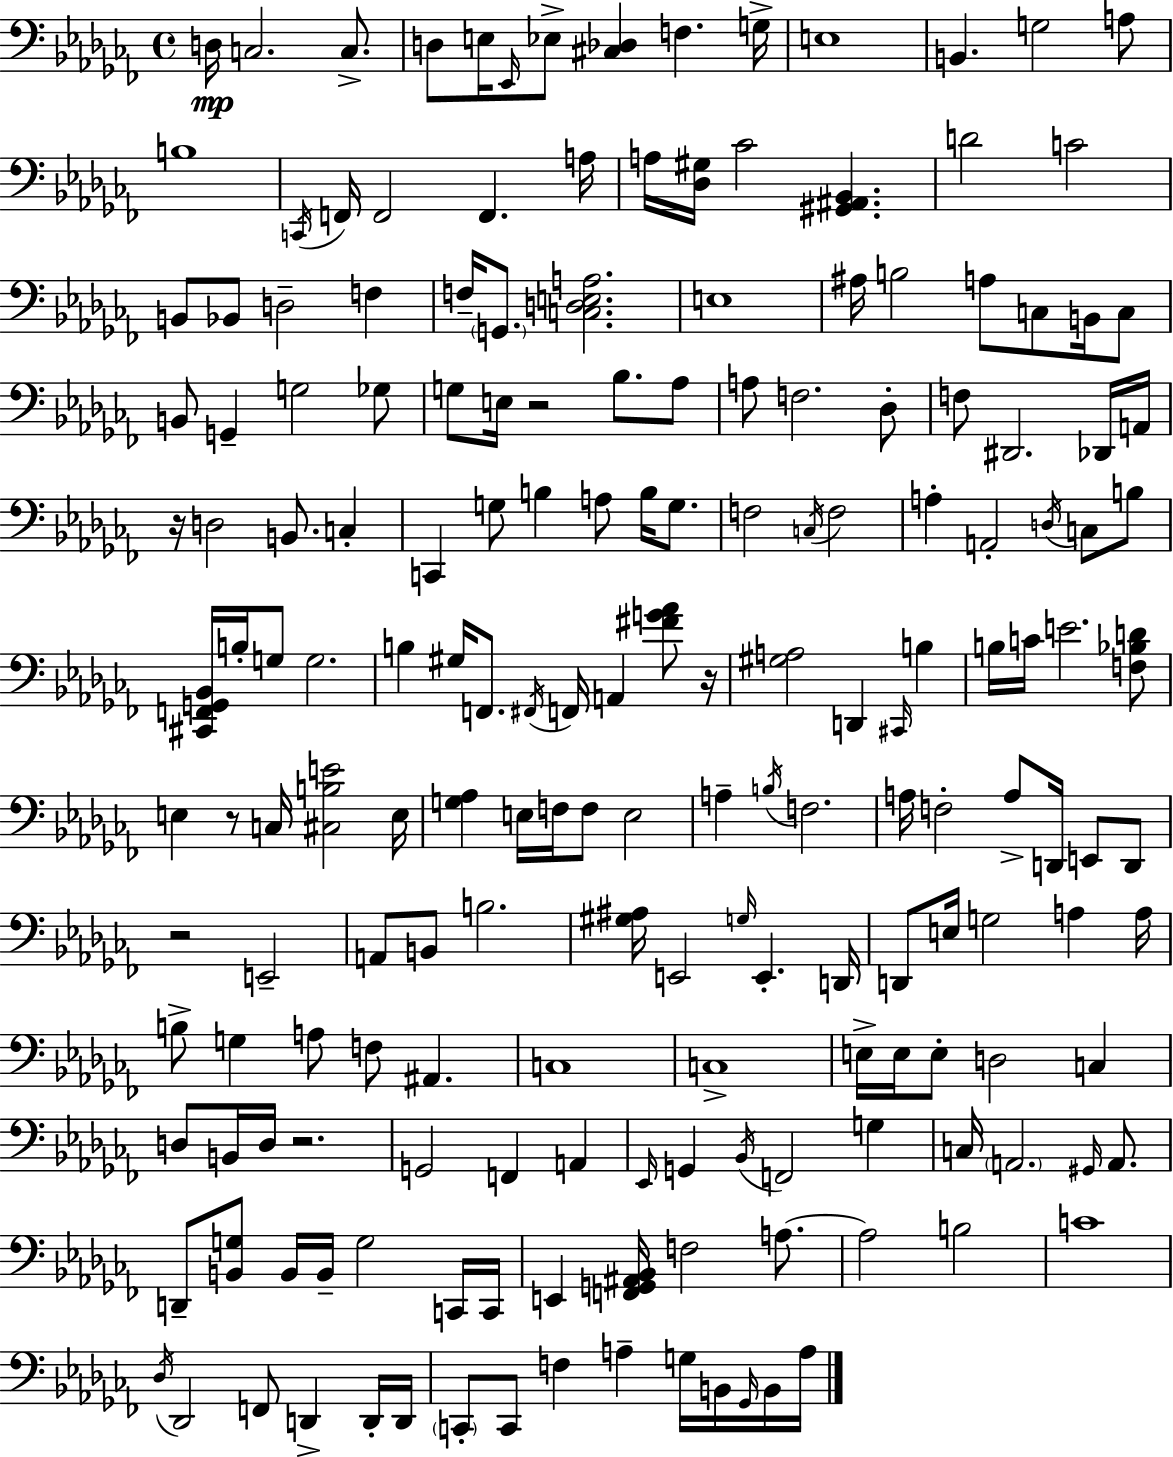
X:1
T:
M:C
L:1/8
K:Abm clef=bass
!mp!=D,/2 =C,6 !accent!=C,3/2 | =D, =E,/2 {_E,,/2} !accent!_E, [^C,_D,]2 =F,3 !accent!=G,/2 | =E,8 | =B,,3 =G,4 =A, |
=B,8 | {/=C,,/2} =F,,/2 =F,,4 =F,,3 =A,/2 | =A,/2 [D,^G,]/2 C4 [^G,,^A,,B,,]3 | =D4 =C4 |
=B,, _B,, !tenuto!=D,4 =F,2 | !tenuto!=F,/2 =G,,3/2 [=C,=D,=E,=A,]6 | =E,8 | ^A,/2 =B,4 =A, =C, =B,,/2 =C, |
=B,, !tenuto!=G,,2 =G,4 _G, | =G, =E,/2 z4 B,3/2 A, | =A, =F,6 .D, | =F, ^D,,6 _D,,/2 =A,,/2 |
z/2 =D,4 =B,,3/2 .=C,2 | =C,,2 =G, =B,2 =A, =B,/2 =G,3/2 | =F,4 {/=C,/2} =F,4 | .=A,2 .=A,,4 {/=D,/2} =C, =B, |
[^C,,=F,,=G,,B,,]/2 .=B,/2 =G, =G,6 | =B,2 ^G,/2 =F,,3/2 {/^F,,/2} =F,,/2 =A,,2 [^F=G_A] z/2 | [^G,=A,]4 =D,,2 {^C,,/2} =B,2 | =B,/2 =C/2 =E6 [=F,_B,=D] |
=E,2 z =C,/2 [^C,=B,=E]4 =E,/2 | [=G,A,]2 =E,/2 =F,/2 =F, =E,4 | !tenuto!=A,2 {/=B,/2} =F,6 | =A,/2 .=F,4 !accent!=A, =D,,/2 =E,, =D,, |
z4 !tenuto!=E,,4 | =A,, =B,, =B,6 | [^G,^A,]/2 =E,,4 {=G,/2} .=E,,3 =D,,/2 | =D,, =E,/2 =G,4 =A,2 =A,/2 |
!accent!=B, =G,2 =A, =F, ^A,,3 | =C,8 | !accent!=C,8 | !accent!=E,/2 =E,/2 .=E, =D,4 =C,2 |
=D, =B,,/2 =D,/2 z6 | =G,,4 =F,,2 =A,,2 | {E,,/2} =G,,2 {/B,,/2} =F,,4 =G,2 | =C,/2 =A,,6 {^G,,/2} =A,,3/2 |
!tenuto!=D,, [=B,,=G,] =B,,/2 !tenuto!=B,,/2 =G,4 =C,,/2 =C,,/2 | =E,,2 [=F,,=G,,^A,,B,,]/2 =F,4 =A,3/2- | =A,4 =B,4 | =C8 |
{/D,/2} D,,4 =F,, !accent!=D,,2 .=D,,/2 =D,,/2 | .=C,, =C,, =F,2 !tenuto!=A,2 =G,/2 =B,,/2 {_G,,/2} =B,,/2 =A,/2 |]